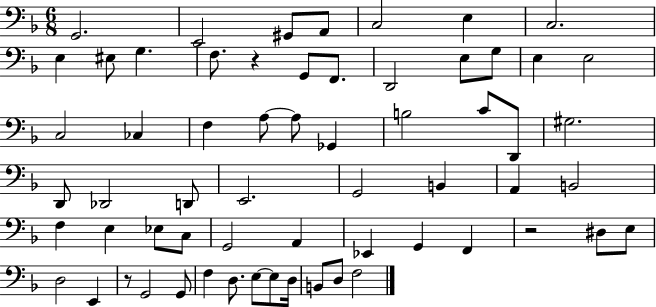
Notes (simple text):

G2/h. E2/h G#2/e A2/e C3/h E3/q C3/h. E3/q E#3/e G3/q. F3/e. R/q G2/e F2/e. D2/h E3/e G3/e E3/q E3/h C3/h Cb3/q F3/q A3/e A3/e Gb2/q B3/h C4/e D2/e G#3/h. D2/e Db2/h D2/e E2/h. G2/h B2/q A2/q B2/h F3/q E3/q Eb3/e C3/e G2/h A2/q Eb2/q G2/q F2/q R/h D#3/e E3/e D3/h E2/q R/e G2/h G2/e F3/q D3/e. E3/e E3/e D3/s B2/e D3/e F3/h